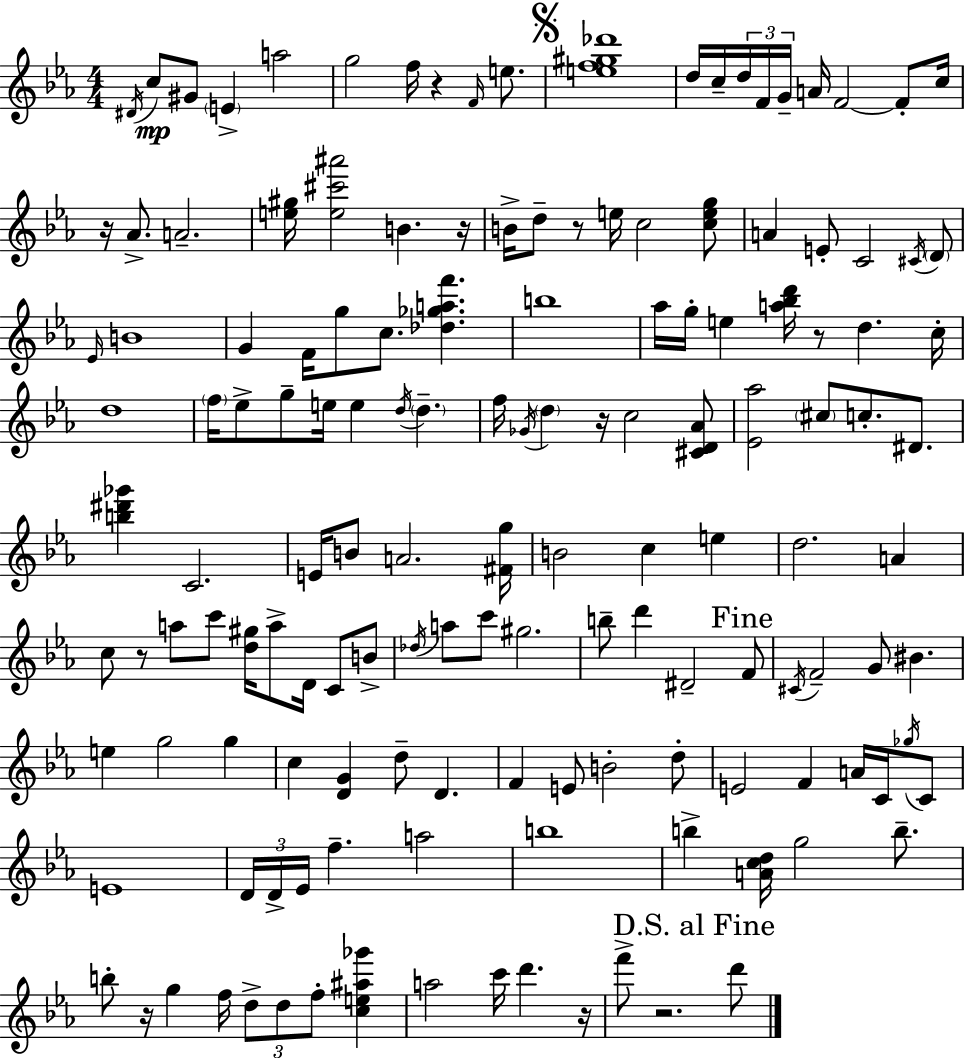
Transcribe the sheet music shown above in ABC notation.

X:1
T:
M:4/4
L:1/8
K:Cm
{/^D/2} !mp!c ^G !accent!=E2 =a4 | g4 f/2 z2 {F/2} =e3/2 !segno!| [=ef^g_d']8 | d/2 !tenuto!c/2 (3d/2 F/2 !tenuto!G/2 =A/2 F4- .F c/2 |
z/2 !accent!A3/2 !tenuto!=A6 | [=e^g]/2 [=e^c'^a']4 =B3 z/2 | !accent!=B/2 !tenuto!d z =e/2 c4 [c=eg] | =A2 .=E C4 {/^C/2} D |
{E/2} =B8 | G2 F/2 g c3/2 [_d_g=af']3 | =b8 | a/2 .g/2 =e2 [=abd']/2 z d3 .c/2 |
d8 | f/2 !accent!e !tenuto!g =e/2 =e2 {/d/2} !tenuto!d3 | f/2 {/_G/2} d2 z/2 c4 [^CDA] | [Ea]4 ^c .=c3/2 ^D3/2 |
[=b^d'_g']2 C6 | =E/2 =B =A6 [^Fg]/2 | =B4 c2 =e2 | d6 =A2 |
c z =a c' [d^g]/2 !accent!=a D/2 C !accent!=B | {/_d/2} =a c' ^g6 | !tenuto!=b d'2 !tenuto!^D4 F "^Fine"| {/^C/2} !tenuto!F4 G ^B3 |
=e2 g4 g2 | c2 [DG]2 !tenuto!d D3 | F2 =E .=B4 .d | =E4 F2 =A/2 C/2 {/_g/2} C |
=E8 | (3D/2 !accent!D/2 E/2 !tenuto!f3 =a4 | =b8 | !accent!=b2 [=Acd]/2 g4 !tenuto!=b3/2 |
.=b z/2 g2 f/2 (3!accent!d d .f [c=e^a_g']2 | =a4 c'/2 d'3 z/2 | !accent!f' z6 d' "^D.S. al Fine"|]